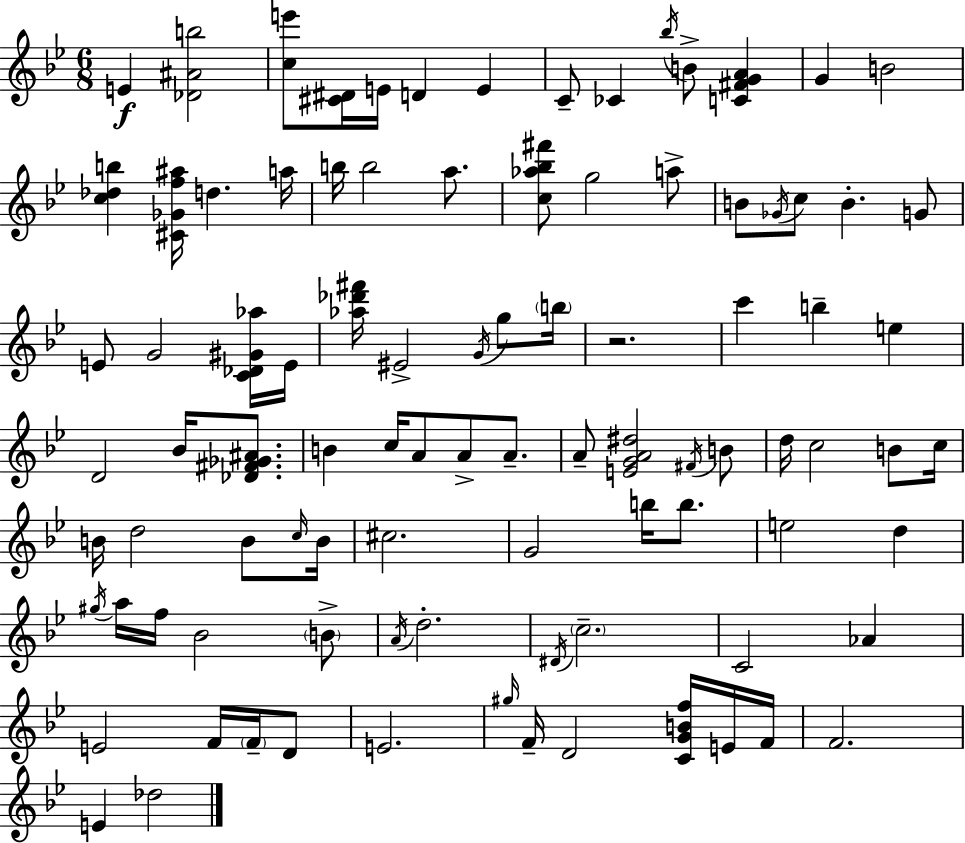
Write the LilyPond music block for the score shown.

{
  \clef treble
  \numericTimeSignature
  \time 6/8
  \key bes \major
  e'4\f <des' ais' b''>2 | <c'' e'''>8 <cis' dis'>16 e'16 d'4 e'4 | c'8-- ces'4 \acciaccatura { bes''16 } b'8-> <c' fis' g' a'>4 | g'4 b'2 | \break <c'' des'' b''>4 <cis' ges' f'' ais''>16 d''4. a''16 | b''16 b''2 a''8. | <c'' aes'' bes'' fis'''>8 g''2 a''8-> | b'8 \acciaccatura { ges'16 } c''8 b'4.-. g'8 | \break e'8 g'2 <c' des' gis' aes''>16 e'16 | <aes'' des''' fis'''>16 eis'2-> \acciaccatura { g'16 } g''8 \parenthesize b''16 | r2. | c'''4 b''4-- e''4 | \break d'2 bes'16 <des' fis' ges' ais'>8. | b'4 c''16 a'8 a'8-> a'8.-- | a'8-- <e' g' a' dis''>2 \acciaccatura { fis'16 } b'8 | d''16 c''2 b'8 c''16 | \break b'16 d''2 b'8 \grace { c''16 } b'16 | cis''2. | g'2 b''16 b''8. | e''2 d''4 | \break \acciaccatura { gis''16 } a''16 f''16 bes'2 \parenthesize b'8-> | \acciaccatura { a'16 } d''2.-. | \acciaccatura { dis'16 } \parenthesize c''2.-- | c'2 aes'4 | \break e'2 f'16 \parenthesize f'16-- d'8 | e'2. | \grace { gis''16 } f'16-- d'2 <c' g' b' f''>16 e'16 f'16 | f'2. | \break e'4 des''2 | \bar "|."
}